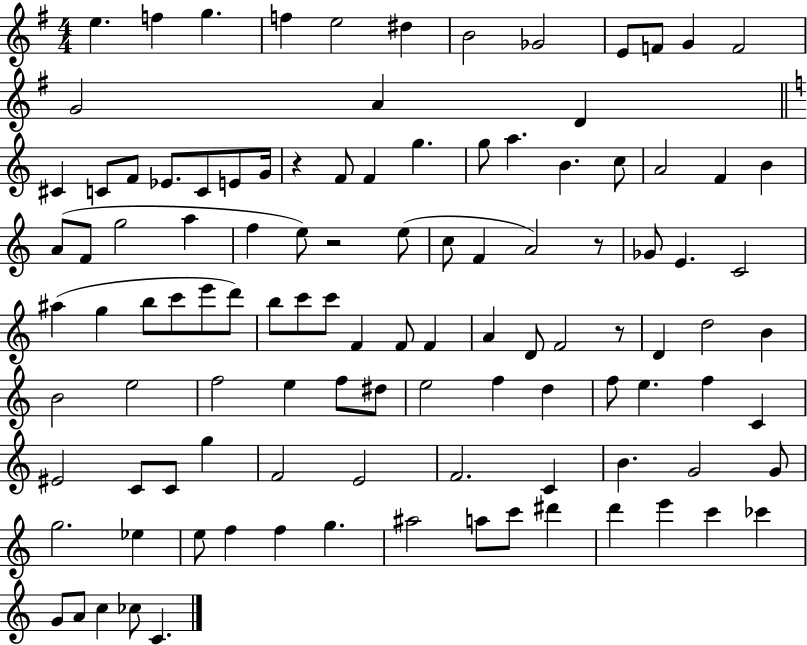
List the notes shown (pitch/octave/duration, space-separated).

E5/q. F5/q G5/q. F5/q E5/h D#5/q B4/h Gb4/h E4/e F4/e G4/q F4/h G4/h A4/q D4/q C#4/q C4/e F4/e Eb4/e. C4/e E4/e G4/s R/q F4/e F4/q G5/q. G5/e A5/q. B4/q. C5/e A4/h F4/q B4/q A4/e F4/e G5/h A5/q F5/q E5/e R/h E5/e C5/e F4/q A4/h R/e Gb4/e E4/q. C4/h A#5/q G5/q B5/e C6/e E6/e D6/e B5/e C6/e C6/e F4/q F4/e F4/q A4/q D4/e F4/h R/e D4/q D5/h B4/q B4/h E5/h F5/h E5/q F5/e D#5/e E5/h F5/q D5/q F5/e E5/q. F5/q C4/q E#4/h C4/e C4/e G5/q F4/h E4/h F4/h. C4/q B4/q. G4/h G4/e G5/h. Eb5/q E5/e F5/q F5/q G5/q. A#5/h A5/e C6/e D#6/q D6/q E6/q C6/q Cb6/q G4/e A4/e C5/q Cb5/e C4/q.